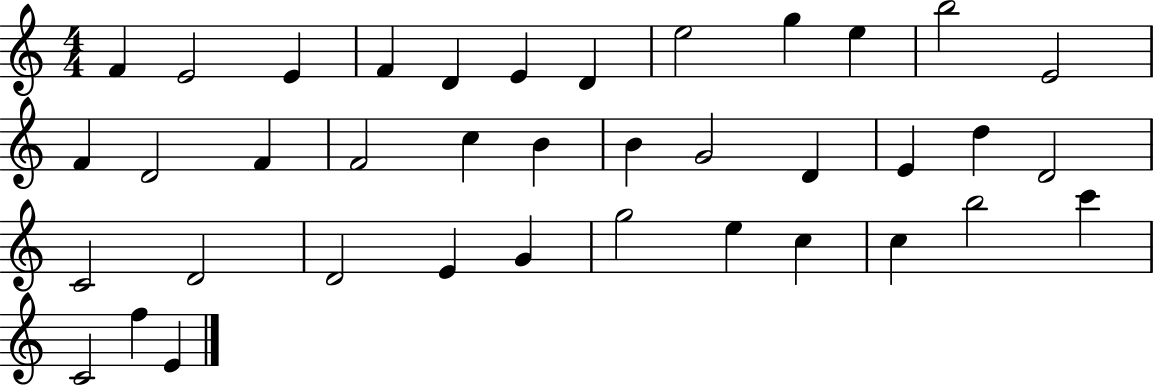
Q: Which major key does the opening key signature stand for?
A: C major